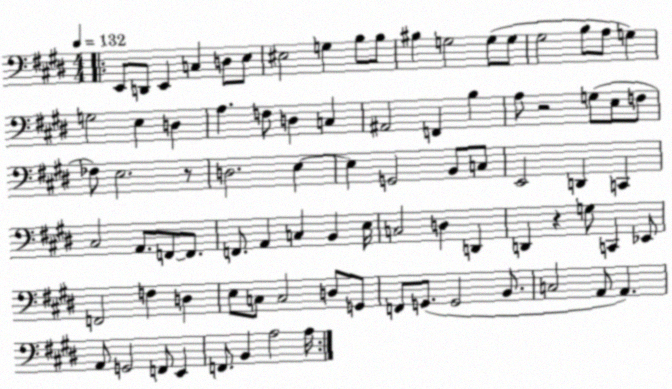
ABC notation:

X:1
T:
M:4/4
L:1/8
Q:1/4=132
K:E clef=bass
|: E,, =D,, E,,2 =C,2 =D, E, | ^E,4 =G,2 B, B, | ^B,2 =G,4 (=G, =G, | G,4 B, A, =G,2) |
=G,4 E,2 =D,2 | A,3 =F, =D,2 =C,2 | ^A,,4 =F,,2 B,2 | A, z4 (=G, E, =F, |
_F,) E,6 z | =D,6 E,2- | E,2 =G,,4 B,, =C, | E,,4 =D,,2 =C,,2 |
C,4 A,,3/2 =F,,- =F,,3/2 | =F,,3/2 A,,2 =C,2 B,,2 E,/2 | =C,4 =D,2 =D,,2 | =D,,2 z2 =G, =C,,2 _E,, |
=F,,4 =F,2 =D,2 | E, =C, =C,4 =D, =G,, | =F,, (=G,,3/2 =G,,4 B,,3/2 | =C,4 A,, A,,3) |
A,, =G,,4 =F,, E,,2 | =F,,3/2 B,,2 A,4 A,/2 :|